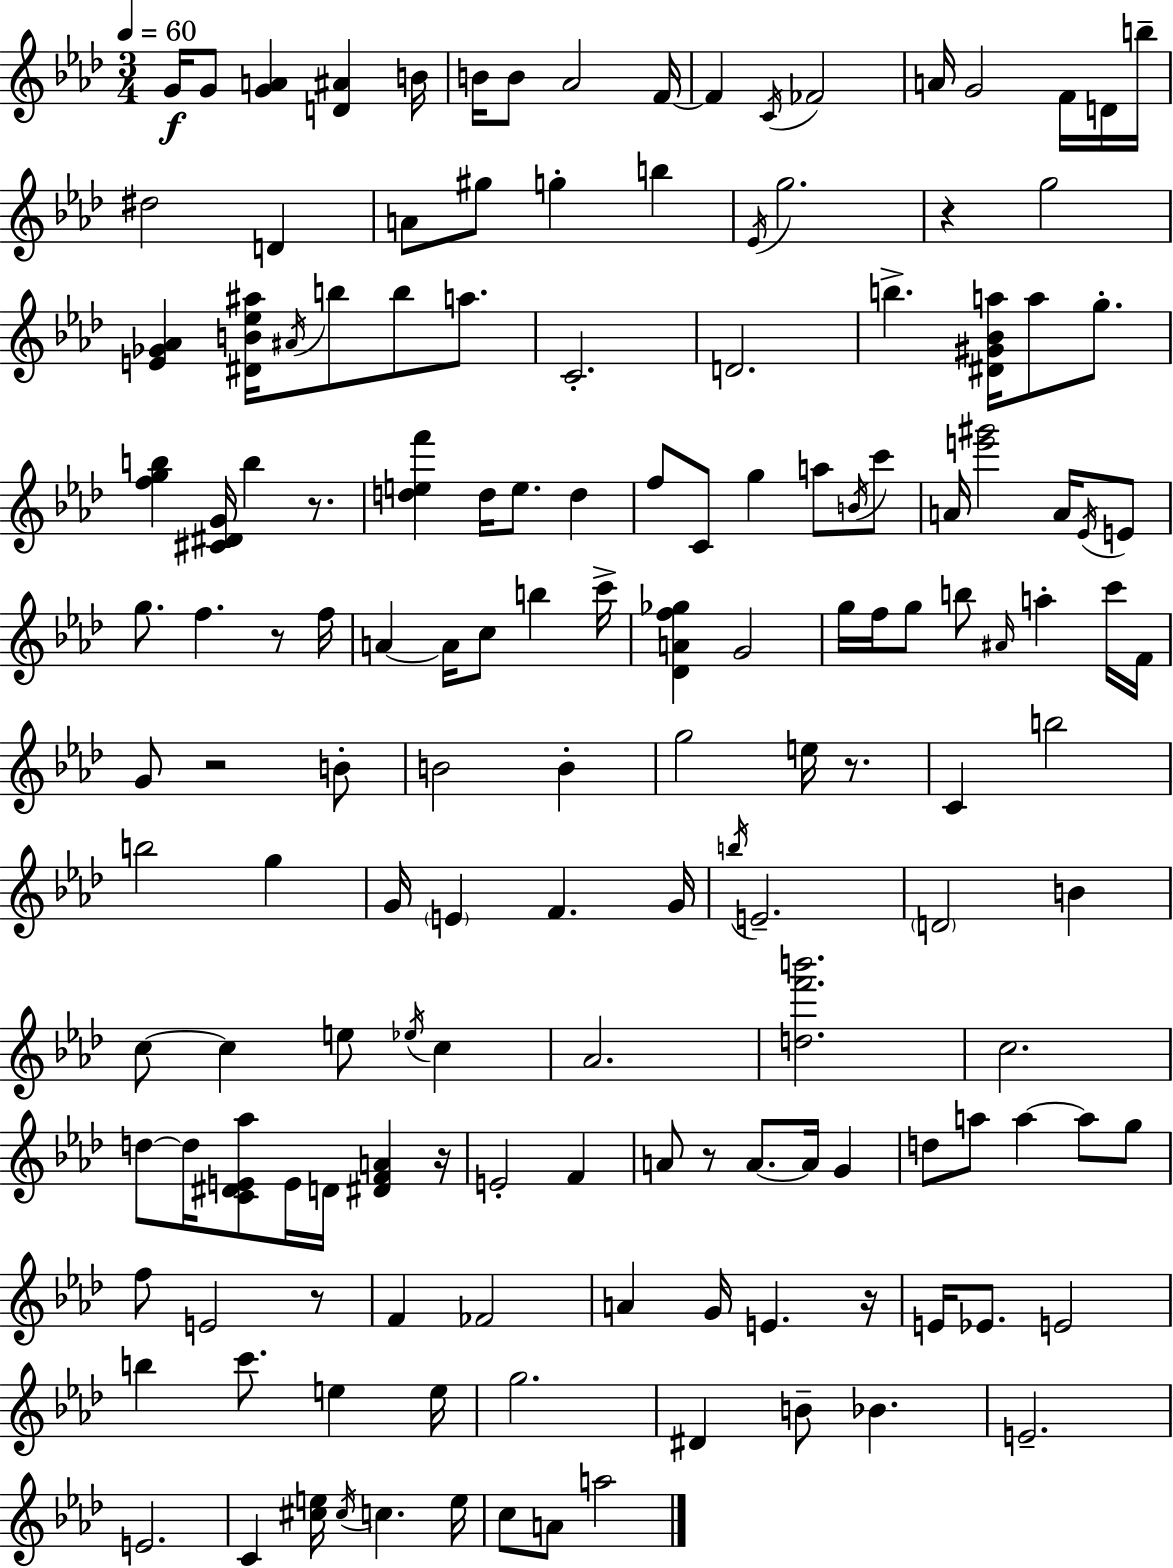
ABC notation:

X:1
T:
M:3/4
L:1/8
Q:1/4=60
K:Fm
!f!G/2 G [G=A]2 [=D^A]2 =B/2 | =B/2 =B A4 F/2- | F2 {/C/2} _F4 | =A/2 G4 F/2 =D/2 !tenuto!=b/2 |
^d4 =D2 | =A ^g .=g2 =b2 | {/E/2} g6 | z2 g4 |
[=E_GA]2 [^D=B_e^a]/2 {/^A/2} =b =b =a3/2 | .C6 | =D6 | !accent!=b3 [^D^G_B=a]/2 =a .=g3/2 |
[fg=b]2 [^C^DG]/2 =b2 z3/2 | [=d=ef']2 =d/2 =e3/2 =d2 | f C g2 =a {/=B/2} c' | =A/2 [=e'^g']4 =A/2 {/_E/2} =E |
g3/2 f3 z f/2 | =A2- =A/2 c =b2 !accent!c'/2 | [D=Af_g]2 =G4 | g/2 f/2 g =b {^A/2} .=a2 c'/2 F/2 |
G z4 .=B | =B4 .=B2 | g4 =e/2 z3/2 | C2 =b4 |
=b4 g2 | G/2 =E2 F3 G/2 | {/=b/2} !tenuto!=E6 | =D4 =B2 |
c- c2 =e {/_e/2} c2 | A6 | [=df'=b']6 | c6 |
=d- =d/2 [C^D=Ea] =E/2 =D/2 [^DF=A]2 z/2 | .=E4 F2 | =A z =A3/2- =A/2 G2 | =d =a =a2- =a g |
f =E4 z | F2 _F4 | =A2 G/2 =E3 z/2 | =E/2 _E3/2 =E4 |
=b2 c'3/2 =e2 =e/2 | g6 | ^D2 !tenuto!=B _B3 | !tenuto!=E6 |
=E6 | C2 [^c=e]/2 {/^c/2} =c3 =e/2 | c =A =a4 |]